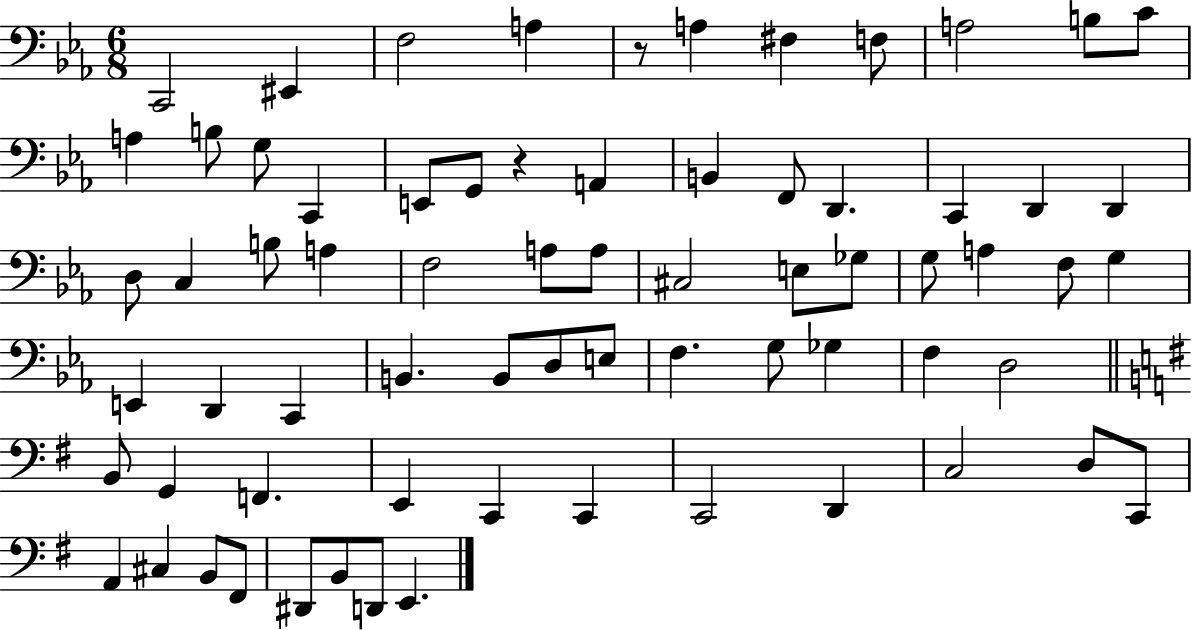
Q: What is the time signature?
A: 6/8